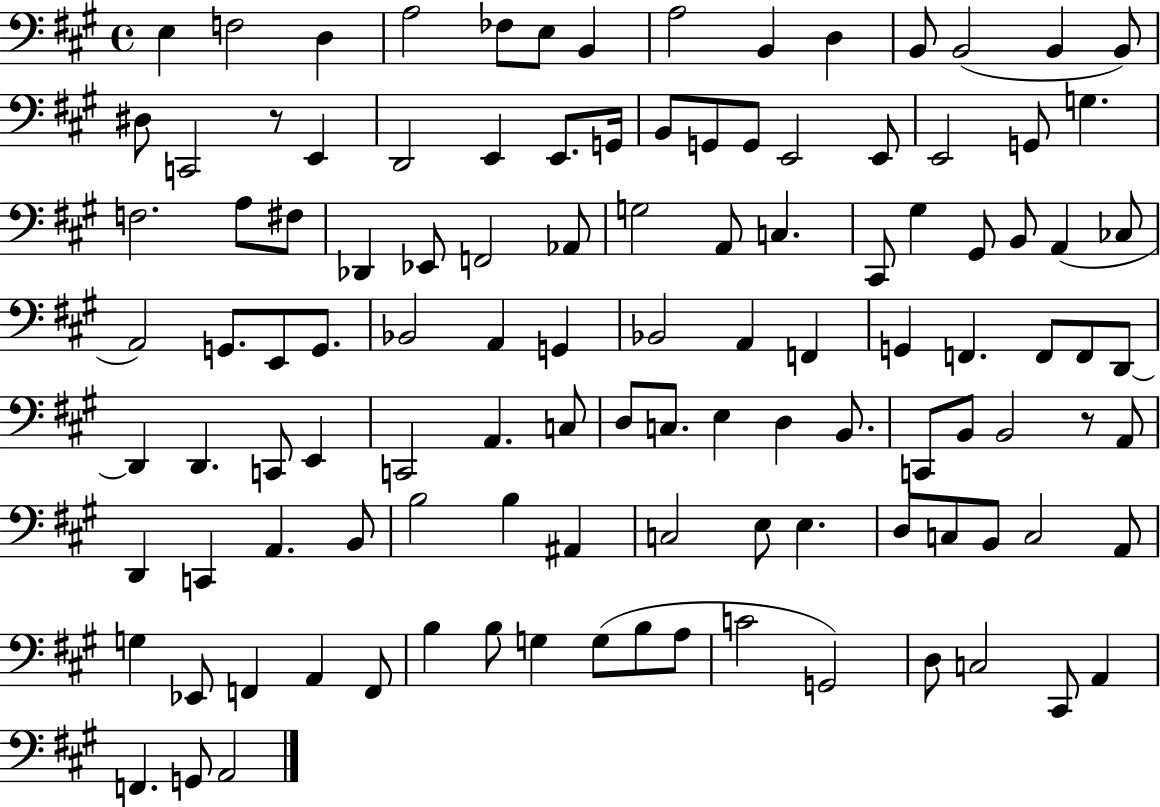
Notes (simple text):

E3/q F3/h D3/q A3/h Fb3/e E3/e B2/q A3/h B2/q D3/q B2/e B2/h B2/q B2/e D#3/e C2/h R/e E2/q D2/h E2/q E2/e. G2/s B2/e G2/e G2/e E2/h E2/e E2/h G2/e G3/q. F3/h. A3/e F#3/e Db2/q Eb2/e F2/h Ab2/e G3/h A2/e C3/q. C#2/e G#3/q G#2/e B2/e A2/q Cb3/e A2/h G2/e. E2/e G2/e. Bb2/h A2/q G2/q Bb2/h A2/q F2/q G2/q F2/q. F2/e F2/e D2/e D2/q D2/q. C2/e E2/q C2/h A2/q. C3/e D3/e C3/e. E3/q D3/q B2/e. C2/e B2/e B2/h R/e A2/e D2/q C2/q A2/q. B2/e B3/h B3/q A#2/q C3/h E3/e E3/q. D3/e C3/e B2/e C3/h A2/e G3/q Eb2/e F2/q A2/q F2/e B3/q B3/e G3/q G3/e B3/e A3/e C4/h G2/h D3/e C3/h C#2/e A2/q F2/q. G2/e A2/h